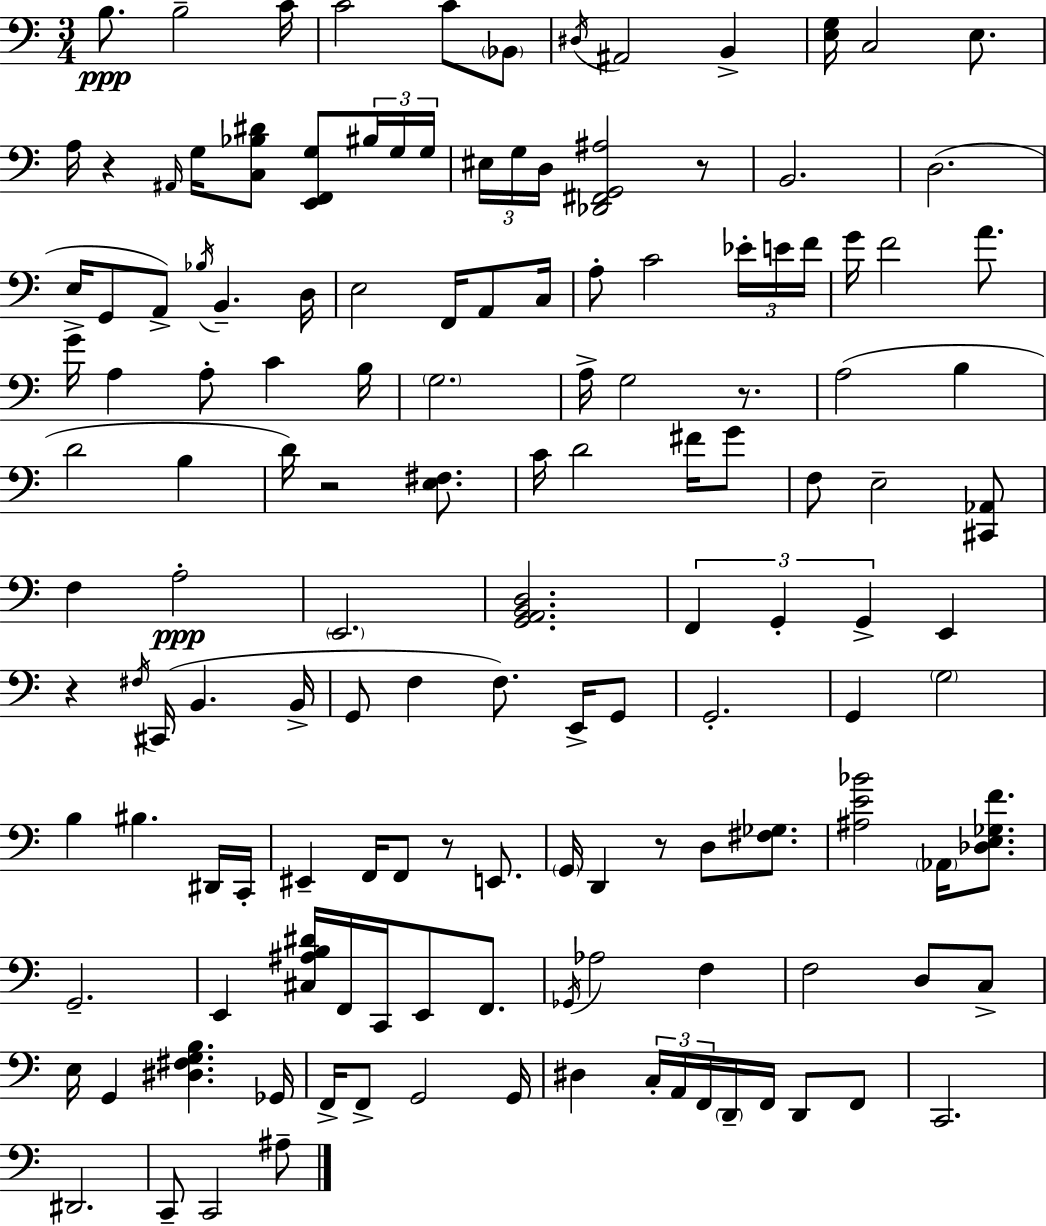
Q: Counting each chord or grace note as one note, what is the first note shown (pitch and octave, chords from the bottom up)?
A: B3